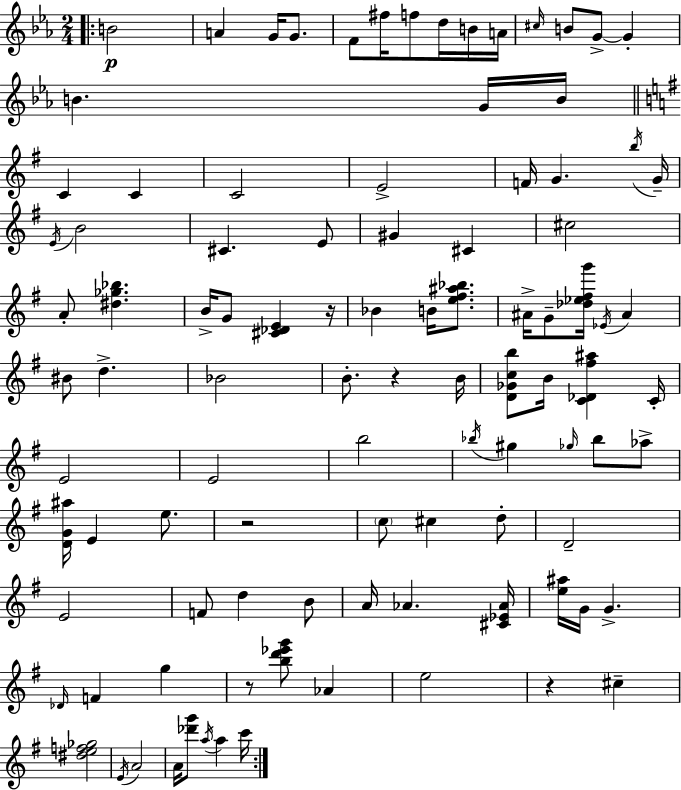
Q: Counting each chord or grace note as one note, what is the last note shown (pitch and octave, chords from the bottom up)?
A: C6